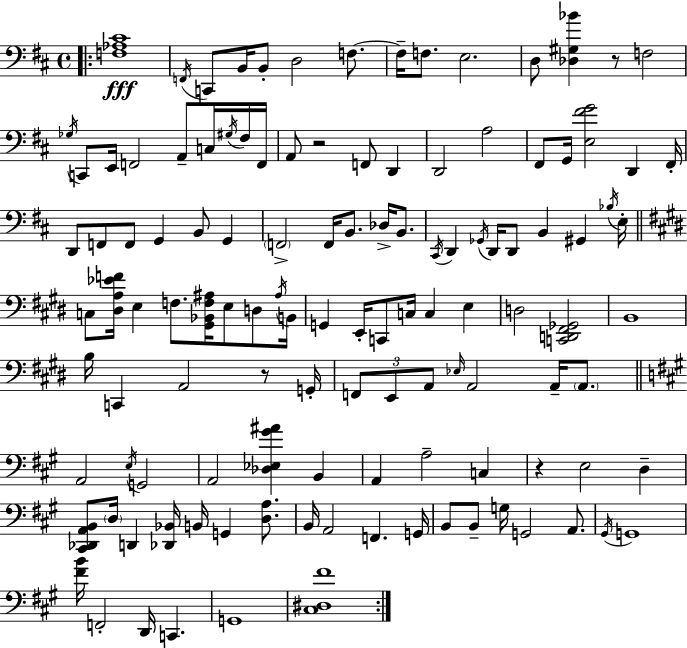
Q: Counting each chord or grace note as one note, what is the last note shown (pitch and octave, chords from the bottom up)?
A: [C#3,D#3,F#4]